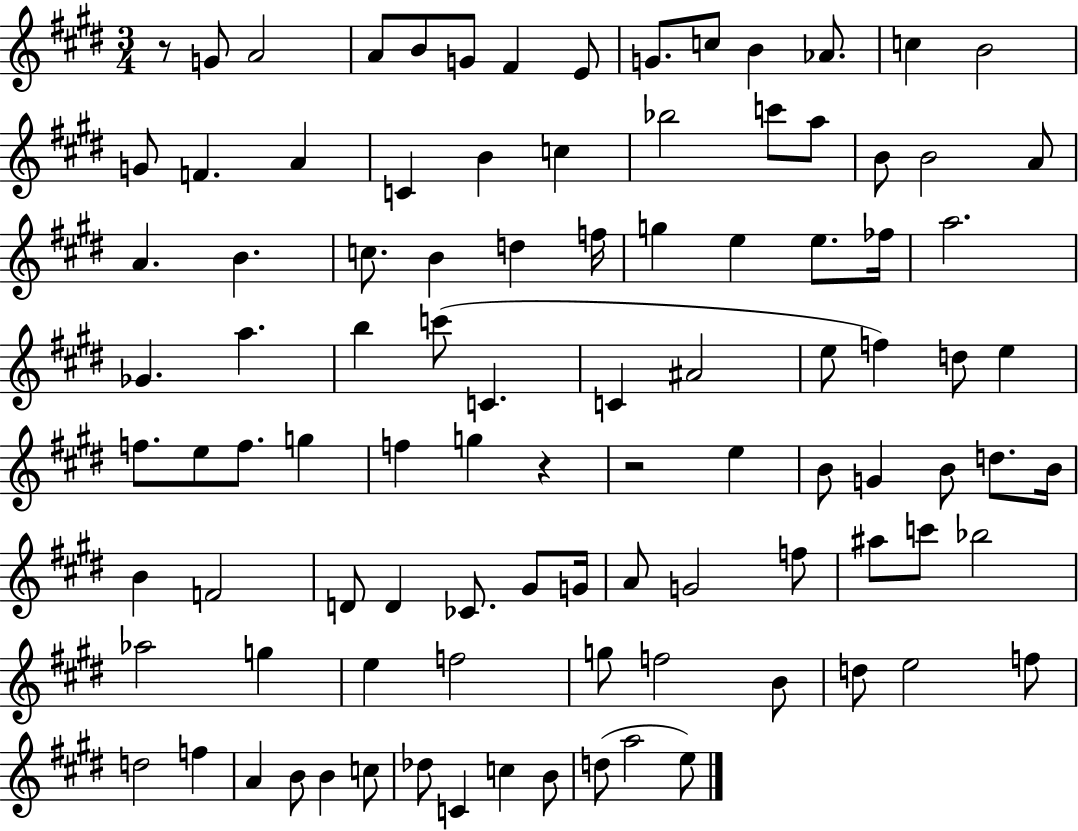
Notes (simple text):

R/e G4/e A4/h A4/e B4/e G4/e F#4/q E4/e G4/e. C5/e B4/q Ab4/e. C5/q B4/h G4/e F4/q. A4/q C4/q B4/q C5/q Bb5/h C6/e A5/e B4/e B4/h A4/e A4/q. B4/q. C5/e. B4/q D5/q F5/s G5/q E5/q E5/e. Fb5/s A5/h. Gb4/q. A5/q. B5/q C6/e C4/q. C4/q A#4/h E5/e F5/q D5/e E5/q F5/e. E5/e F5/e. G5/q F5/q G5/q R/q R/h E5/q B4/e G4/q B4/e D5/e. B4/s B4/q F4/h D4/e D4/q Cb4/e. G#4/e G4/s A4/e G4/h F5/e A#5/e C6/e Bb5/h Ab5/h G5/q E5/q F5/h G5/e F5/h B4/e D5/e E5/h F5/e D5/h F5/q A4/q B4/e B4/q C5/e Db5/e C4/q C5/q B4/e D5/e A5/h E5/e